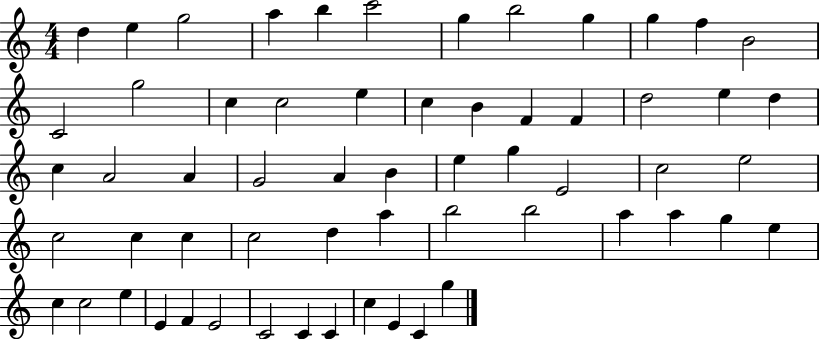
D5/q E5/q G5/h A5/q B5/q C6/h G5/q B5/h G5/q G5/q F5/q B4/h C4/h G5/h C5/q C5/h E5/q C5/q B4/q F4/q F4/q D5/h E5/q D5/q C5/q A4/h A4/q G4/h A4/q B4/q E5/q G5/q E4/h C5/h E5/h C5/h C5/q C5/q C5/h D5/q A5/q B5/h B5/h A5/q A5/q G5/q E5/q C5/q C5/h E5/q E4/q F4/q E4/h C4/h C4/q C4/q C5/q E4/q C4/q G5/q